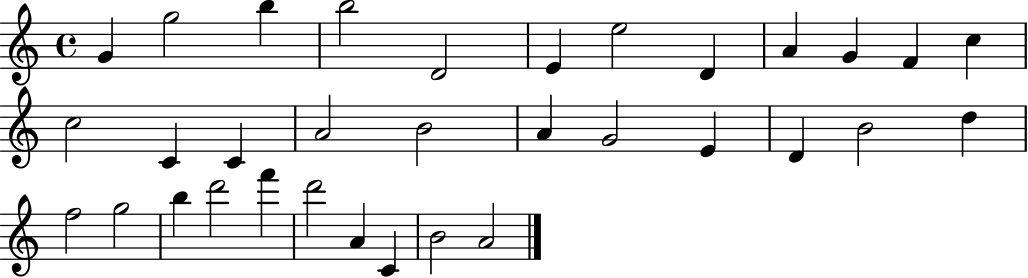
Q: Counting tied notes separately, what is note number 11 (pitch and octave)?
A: F4